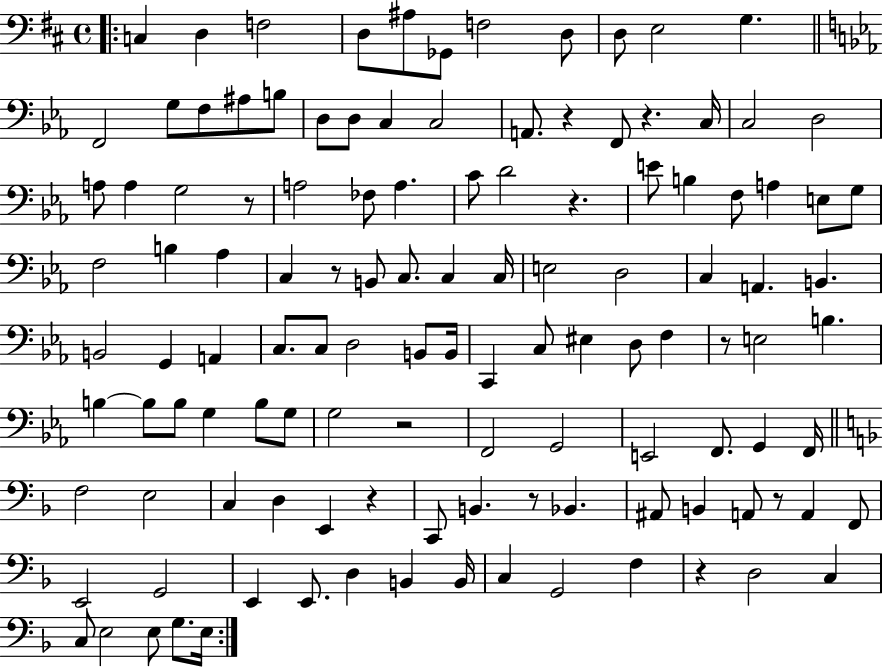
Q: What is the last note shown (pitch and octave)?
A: E3